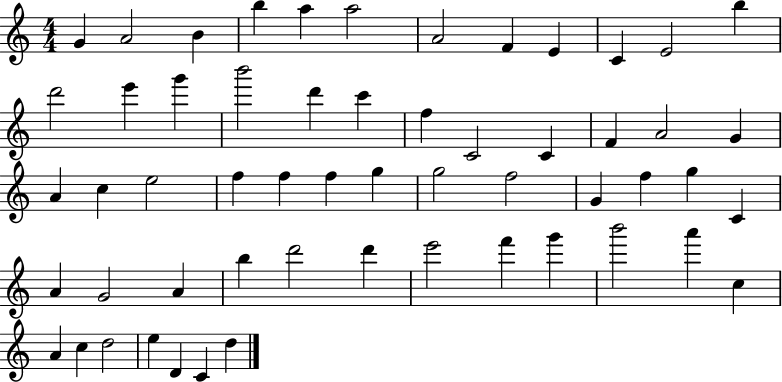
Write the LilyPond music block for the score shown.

{
  \clef treble
  \numericTimeSignature
  \time 4/4
  \key c \major
  g'4 a'2 b'4 | b''4 a''4 a''2 | a'2 f'4 e'4 | c'4 e'2 b''4 | \break d'''2 e'''4 g'''4 | b'''2 d'''4 c'''4 | f''4 c'2 c'4 | f'4 a'2 g'4 | \break a'4 c''4 e''2 | f''4 f''4 f''4 g''4 | g''2 f''2 | g'4 f''4 g''4 c'4 | \break a'4 g'2 a'4 | b''4 d'''2 d'''4 | e'''2 f'''4 g'''4 | b'''2 a'''4 c''4 | \break a'4 c''4 d''2 | e''4 d'4 c'4 d''4 | \bar "|."
}